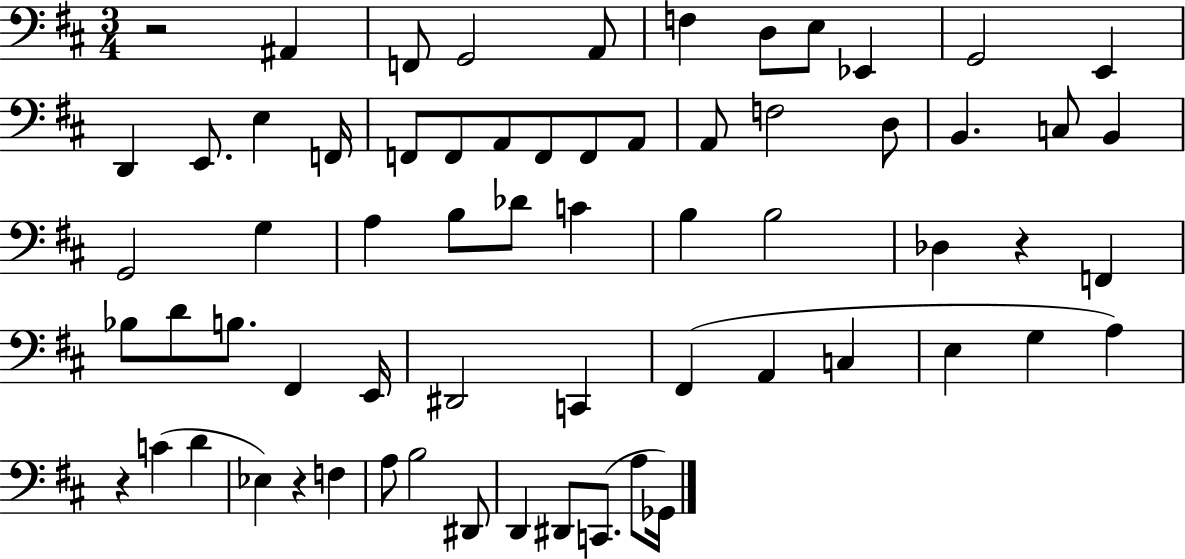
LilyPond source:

{
  \clef bass
  \numericTimeSignature
  \time 3/4
  \key d \major
  r2 ais,4 | f,8 g,2 a,8 | f4 d8 e8 ees,4 | g,2 e,4 | \break d,4 e,8. e4 f,16 | f,8 f,8 a,8 f,8 f,8 a,8 | a,8 f2 d8 | b,4. c8 b,4 | \break g,2 g4 | a4 b8 des'8 c'4 | b4 b2 | des4 r4 f,4 | \break bes8 d'8 b8. fis,4 e,16 | dis,2 c,4 | fis,4( a,4 c4 | e4 g4 a4) | \break r4 c'4( d'4 | ees4) r4 f4 | a8 b2 dis,8 | d,4 dis,8 c,8.( a8 ges,16) | \break \bar "|."
}